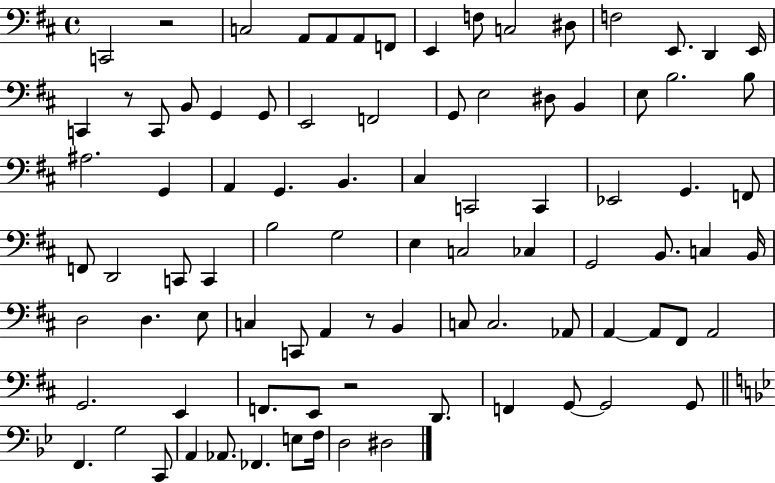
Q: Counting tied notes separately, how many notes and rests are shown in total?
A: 89